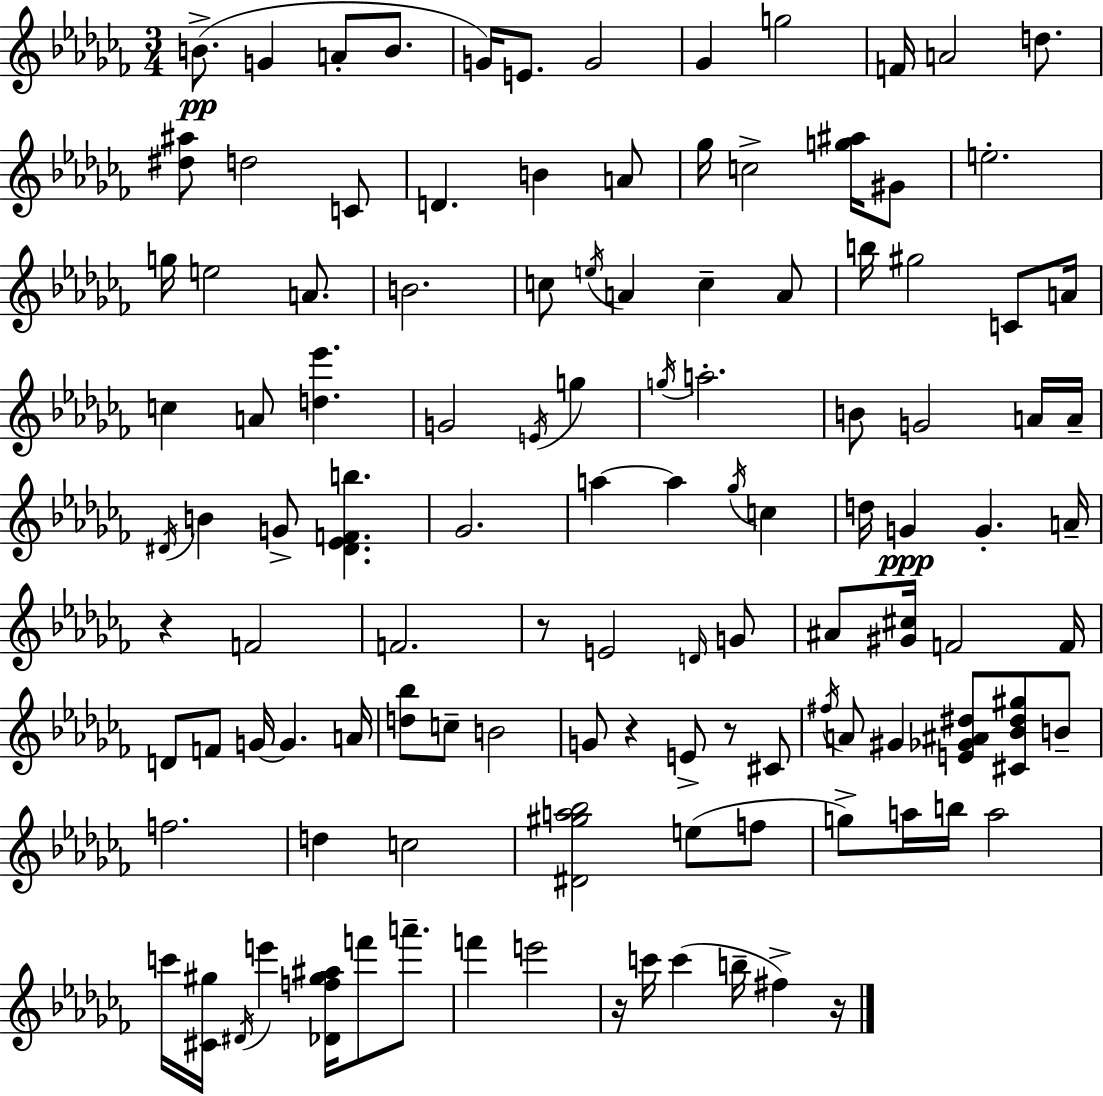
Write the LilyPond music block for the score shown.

{
  \clef treble
  \numericTimeSignature
  \time 3/4
  \key aes \minor
  b'8.->(\pp g'4 a'8-. b'8. | g'16) e'8. g'2 | ges'4 g''2 | f'16 a'2 d''8. | \break <dis'' ais''>8 d''2 c'8 | d'4. b'4 a'8 | ges''16 c''2-> <g'' ais''>16 gis'8 | e''2.-. | \break g''16 e''2 a'8. | b'2. | c''8 \acciaccatura { e''16 } a'4 c''4-- a'8 | b''16 gis''2 c'8 a'16 | \break c''4 a'8 <d'' ees'''>4. | g'2 \acciaccatura { e'16 } g''4 | \acciaccatura { g''16 } a''2.-. | b'8 g'2 a'16 a'16-- | \break \acciaccatura { dis'16 } b'4 g'8-> <dis' ees' f' b''>4. | ges'2. | a''4~ a''4 \acciaccatura { ges''16 } c''4 | d''16 g'4\ppp g'4.-. a'16-- | \break r4 f'2 | f'2. | r8 e'2 \grace { d'16 } g'8 | ais'8 <gis' cis''>16 f'2 f'16 | \break d'8 f'8 g'16~ g'4. a'16 | <d'' bes''>8 c''8-- b'2 | g'8 r4 e'8-> r8 cis'8 | \acciaccatura { fis''16 } a'8 gis'4 <e' ges' ais' dis''>8 <cis' bes' dis'' gis''>8 b'8-- | \break f''2. | d''4 c''2 | <dis' gis'' a'' bes''>2 e''8( f''8 | g''8->) a''16 b''16 a''2 | \break c'''16 <cis' gis''>16 \acciaccatura { dis'16 } e'''4 <des' f'' gis'' ais''>16 f'''8 a'''8.-- | f'''4 e'''2 | r16 c'''16 c'''4( b''16-- fis''4->) r16 | \bar "|."
}